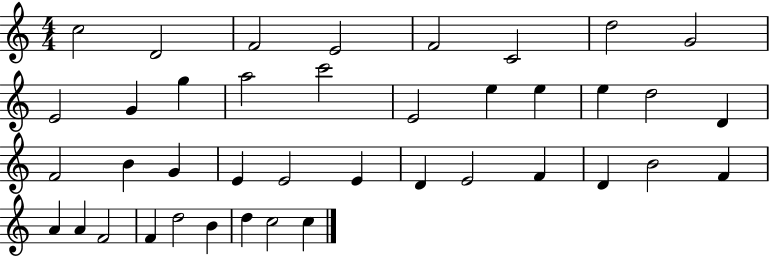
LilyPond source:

{
  \clef treble
  \numericTimeSignature
  \time 4/4
  \key c \major
  c''2 d'2 | f'2 e'2 | f'2 c'2 | d''2 g'2 | \break e'2 g'4 g''4 | a''2 c'''2 | e'2 e''4 e''4 | e''4 d''2 d'4 | \break f'2 b'4 g'4 | e'4 e'2 e'4 | d'4 e'2 f'4 | d'4 b'2 f'4 | \break a'4 a'4 f'2 | f'4 d''2 b'4 | d''4 c''2 c''4 | \bar "|."
}